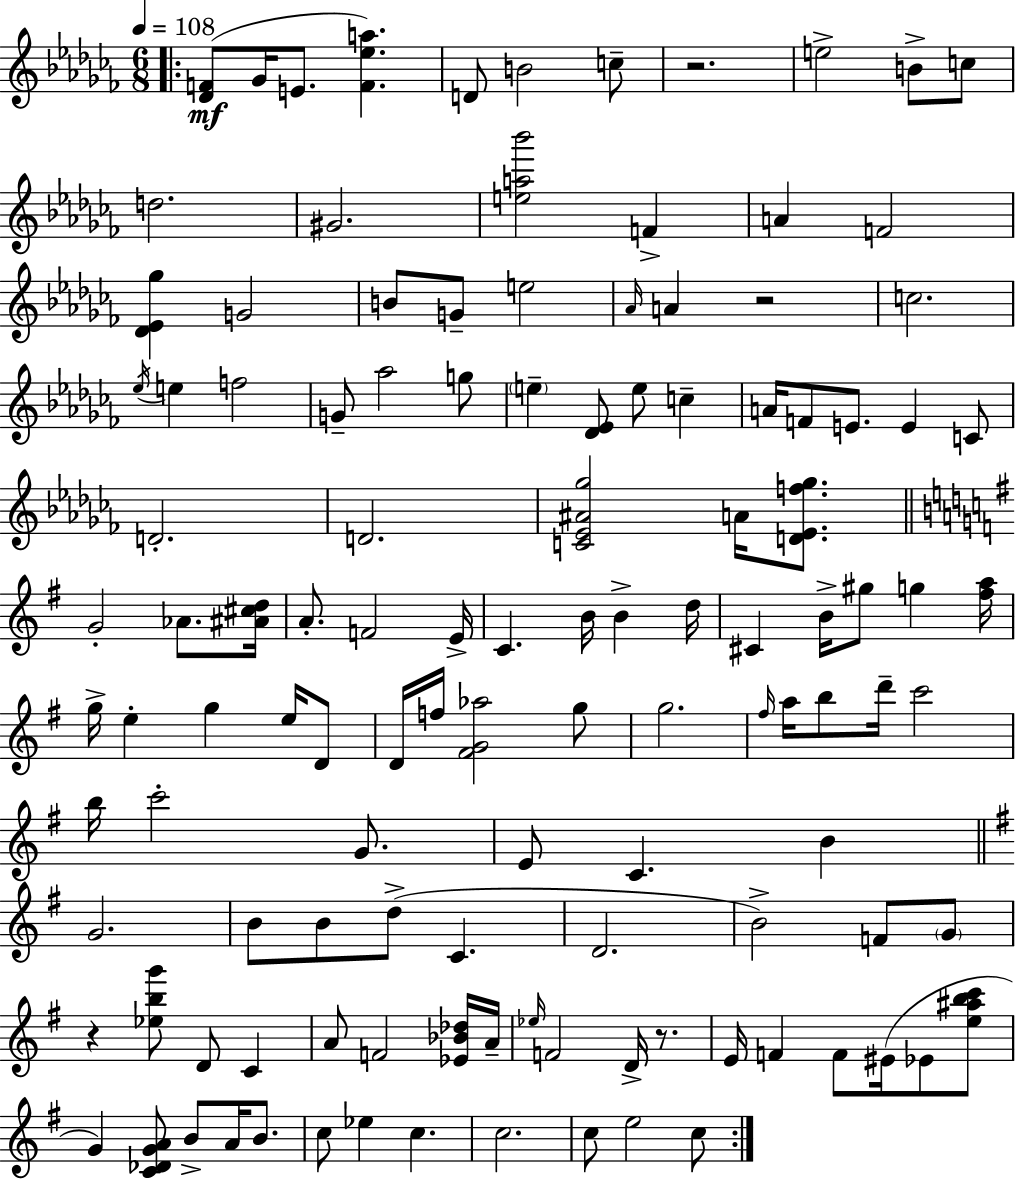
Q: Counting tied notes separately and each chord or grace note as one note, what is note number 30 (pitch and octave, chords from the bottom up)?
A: G5